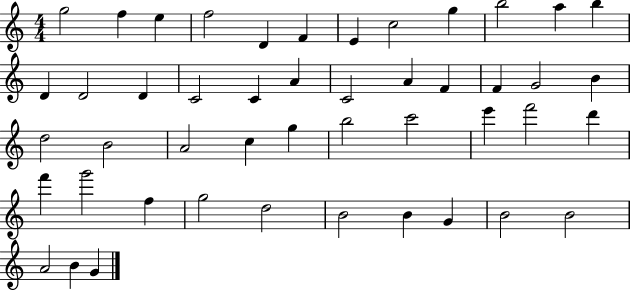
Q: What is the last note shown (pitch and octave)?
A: G4